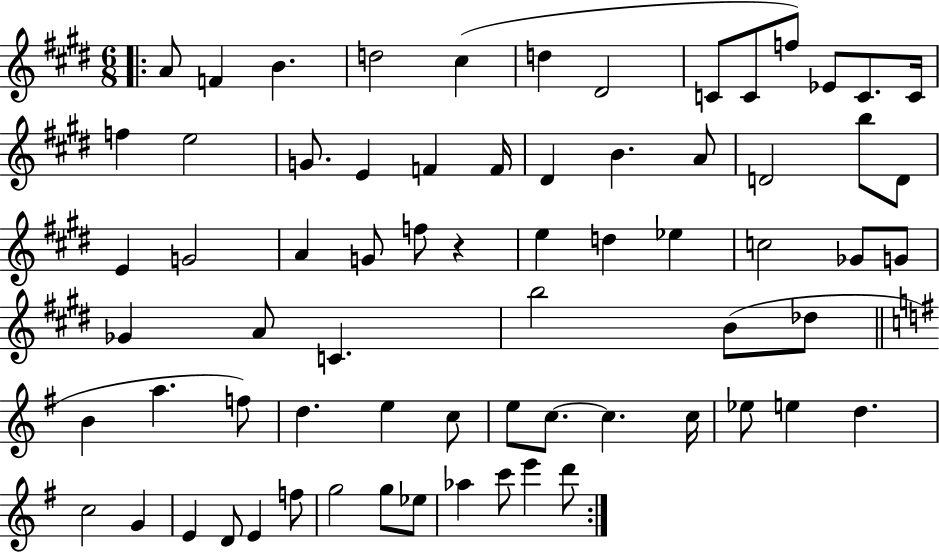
{
  \clef treble
  \numericTimeSignature
  \time 6/8
  \key e \major
  \repeat volta 2 { \bar ".|:" a'8 f'4 b'4. | d''2 cis''4( | d''4 dis'2 | c'8 c'8 f''8) ees'8 c'8. c'16 | \break f''4 e''2 | g'8. e'4 f'4 f'16 | dis'4 b'4. a'8 | d'2 b''8 d'8 | \break e'4 g'2 | a'4 g'8 f''8 r4 | e''4 d''4 ees''4 | c''2 ges'8 g'8 | \break ges'4 a'8 c'4. | b''2 b'8( des''8 | \bar "||" \break \key g \major b'4 a''4. f''8) | d''4. e''4 c''8 | e''8 c''8.~ c''4. c''16 | ees''8 e''4 d''4. | \break c''2 g'4 | e'4 d'8 e'4 f''8 | g''2 g''8 ees''8 | aes''4 c'''8 e'''4 d'''8 | \break }
}